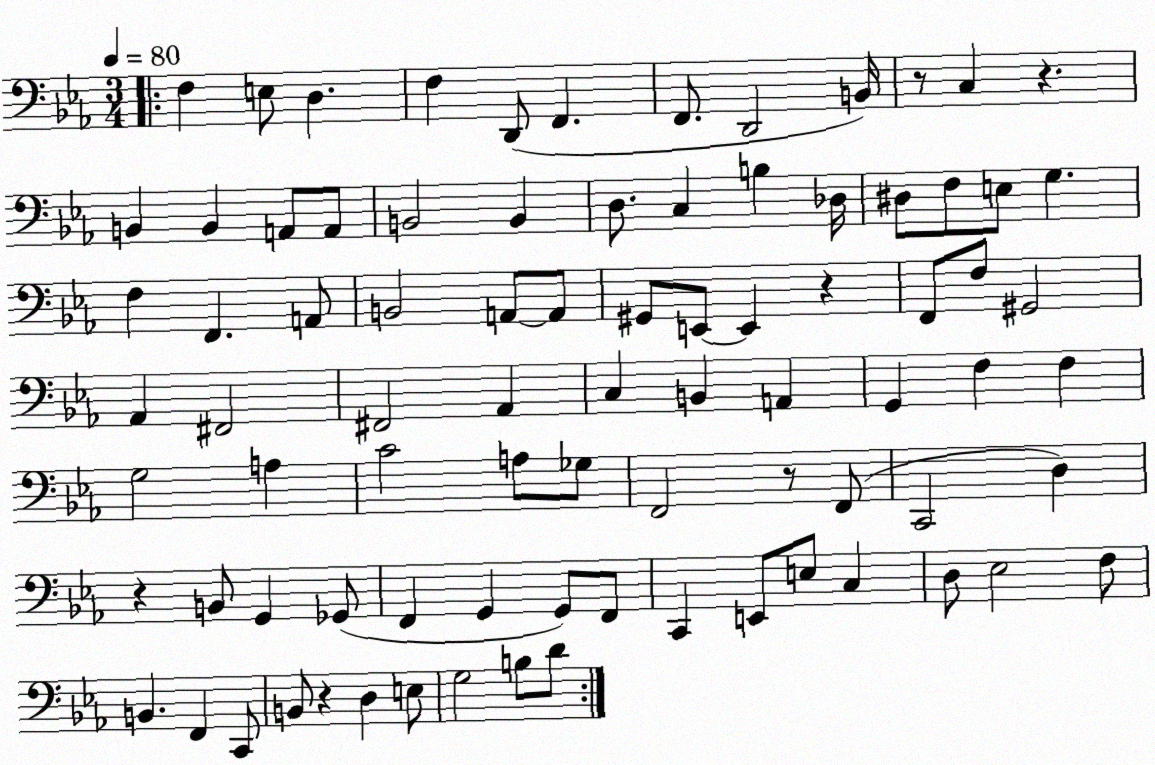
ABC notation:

X:1
T:
M:3/4
L:1/8
Q:1/4=80
K:Eb clef=bass
|: F,2 =E, D,3 | F,2 (D,, F,,3 | F,,3/2 D,,4 =B,,/2) | z C,2 z3 |
=B,,2 =B,,2 =A,, =A,, | =B,,4 =B,,2 | D,3/2 C,2 =B,2 _D,/2 | ^D, F, =E, G,3 |
F,2 F,,3 =A,, | =B,,4 =A,,- =A,, | ^G,, =E,,- =E,,2 z2 | F,, F, ^G,,4 |
A,,2 ^F,,4 | ^F,,4 A,,2 | C,2 =B,,2 =A,,2 | G,,2 F,2 F,2 |
G,4 =A,2 | C4 =A, _G, | F,,4 z (F,, | C,,4 D,2) |
z2 =B,, G,,2 (_G,, | F,,2 G,,2 G,,) F,, | C,,2 =E,, =E, C,2 | D, E,4 F, |
=B,,3 F,,2 C,, | =B,, z2 D,2 =E, | G,4 =B, D :|